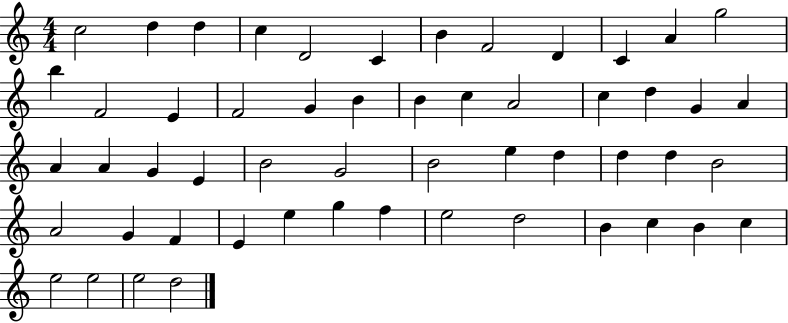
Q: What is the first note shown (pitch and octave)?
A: C5